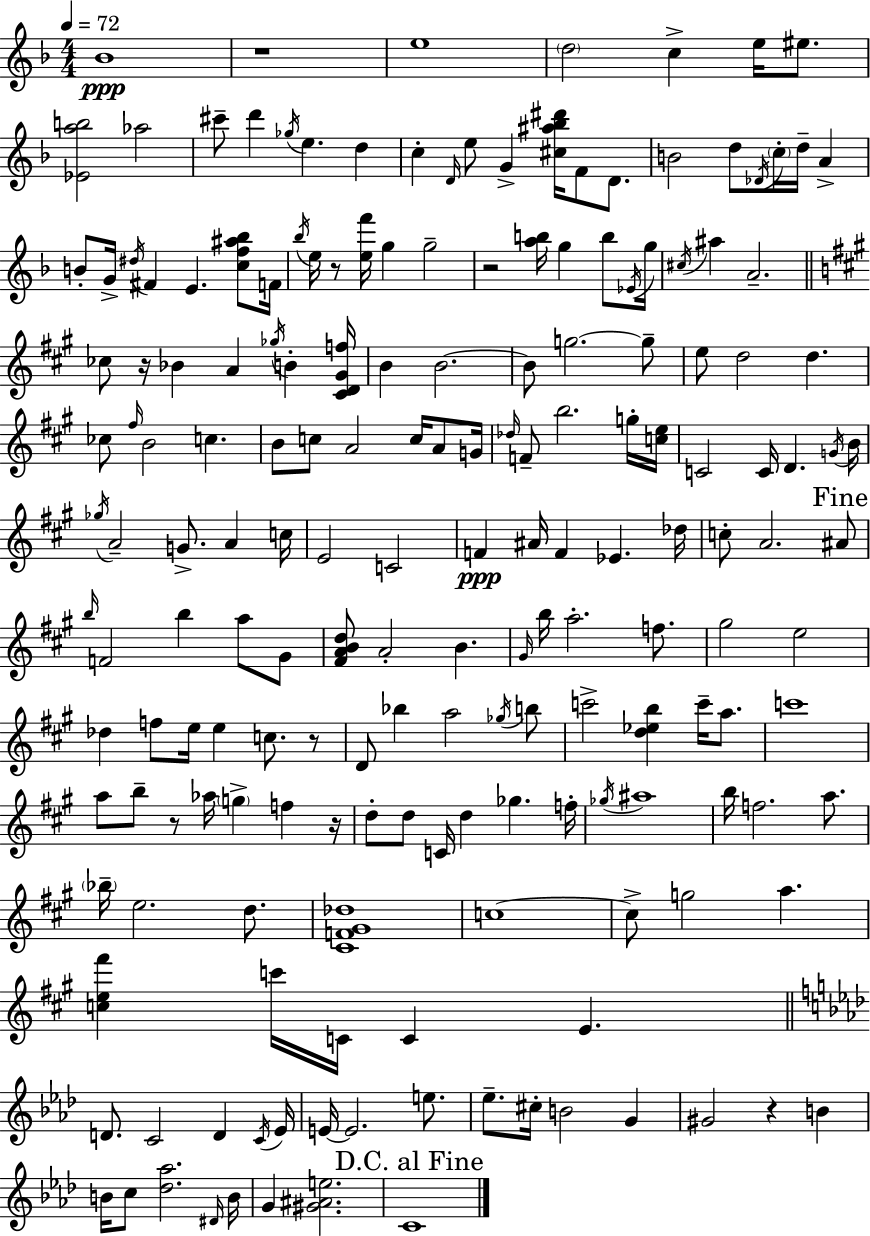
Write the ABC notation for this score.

X:1
T:
M:4/4
L:1/8
Q:1/4=72
K:F
!ppp!B8 | z8 | e8 | d4 !accent!c2 e/2 ^e3/2 |
[_Ea=b]4 _a4 | !tenuto!^c' d'2 {/_g/2} e3 d2 | .c2 {D/2} e !accent!G2 [^c^ab^d']/2 F =D3/2 | =B4 d {/_D/2} .c/2 !tenuto!=d/2 !accent!A2 |
.=B !accent!G/2 {/^d/2} ^F2 E3 [c=f^a_b] =F/2 | {/b/2} e/2 z [ef']/2 g2 !tenuto!g4 | z4 [a=b]/2 g2 =b {/_E/2} g/2 | {/^c/2} ^a2 !tenuto!=A6 ||
K:A
_c z/2 _B2 A2 {/_g/2} .=B2 [^CD^G=f]/2 | B2 B6- | B =g6- !tenuto!=g | e d4 d3 |
_c {f/2} B4 =c3 | B =c A4 =c/2 A =G/2 | {_d/2} !tenuto!=F b6 .=g/2 [=ce]/2 | =C4 =C/2 D3 {/=G/2} B/2 |
{/_g/2} !tenuto!A4 !accent!=G3/2 A2 =c/2 | E4 =C4 | !ppp!=F2 ^A/2 =F2 _E3 _d/2 | .=c A6 ^A "^Fine"|
{b/2} =F4 b2 a G | [FABd] .A4 B3 | {G/2} b/2 .a6 =f3/2 | g4 e4 |
_d2 =f e/2 e2 =c3/2 z | D _b2 a4 {/_g/2} =b | !accent!=c'4 [d_eb]2 !tenuto!=c'/2 a3/2 | =c'8 |
a !tenuto!b z _a/2 !accent!=g2 =f2 z/2 | .d d =C/2 d2 _g3 .=f/2 | {/_g/2} ^a8 | b/2 =f6 a3/2 |
!tenuto!_b/2 e6 d3/2 | [C=FG_d]8 | =c8- | !accent!=c =g4 a3 |
[=cef']2 =c'/2 =C/2 =C2 E3 ||
K:Ab
=D3/2 C4 =D2 {/C/2} E/2 | =E/2- =E6 =e3/2 | !tenuto!e3/2 .^c/2 =B4 G2 | ^G4 z2 =B2 |
=B/2 c [da]6 {^D/2} =B/2 | G2 [^G^A=e]6 | C8 "^D.C. al Fine"|]